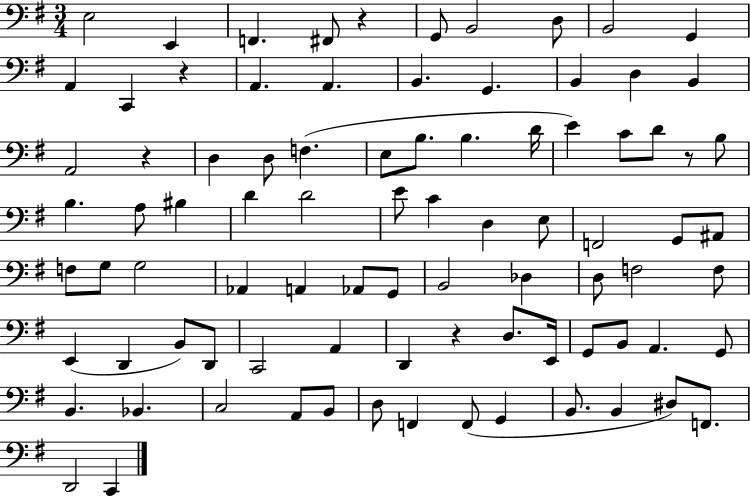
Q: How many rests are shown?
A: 5